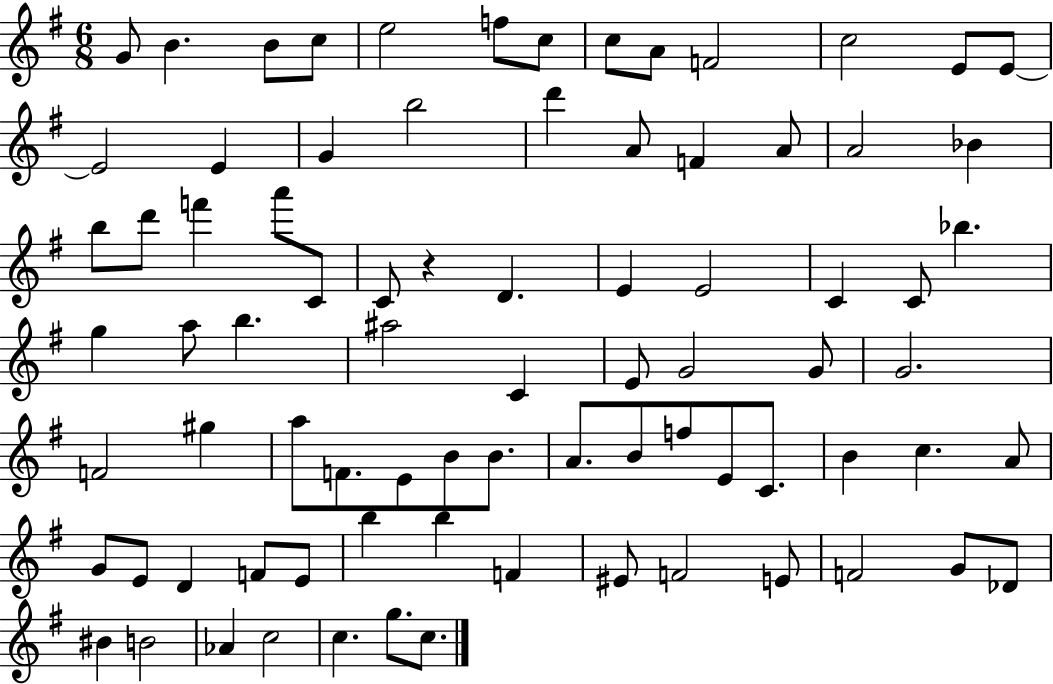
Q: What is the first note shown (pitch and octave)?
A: G4